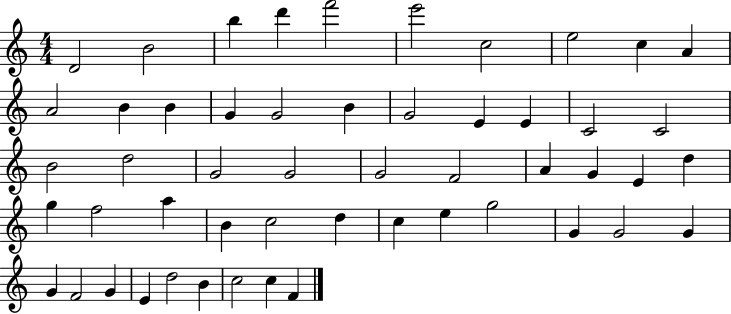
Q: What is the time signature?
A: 4/4